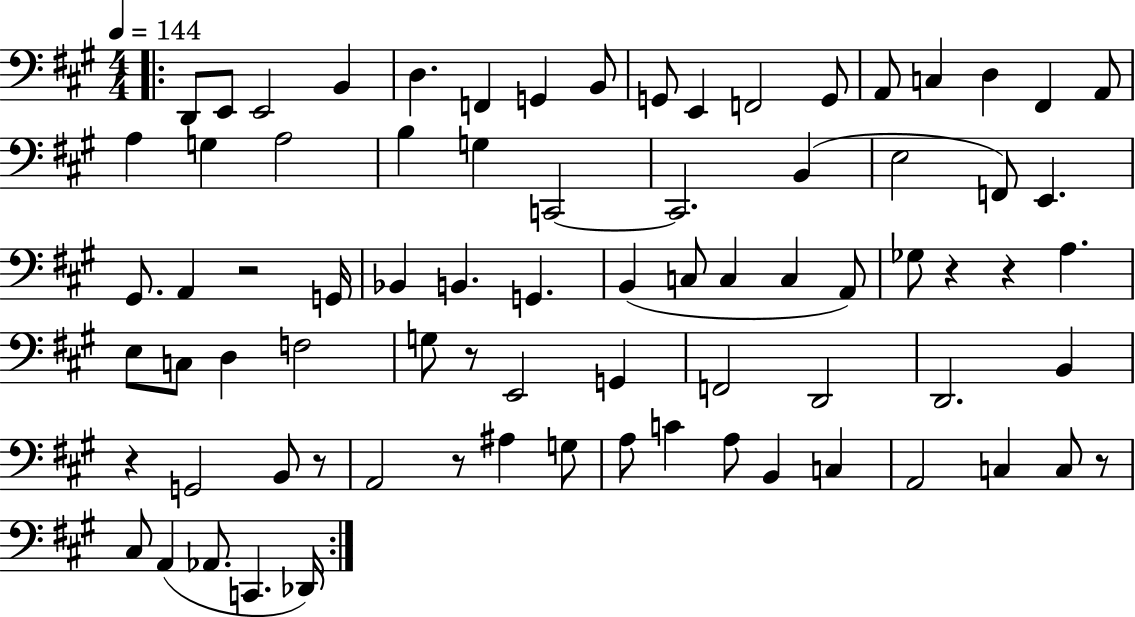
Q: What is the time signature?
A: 4/4